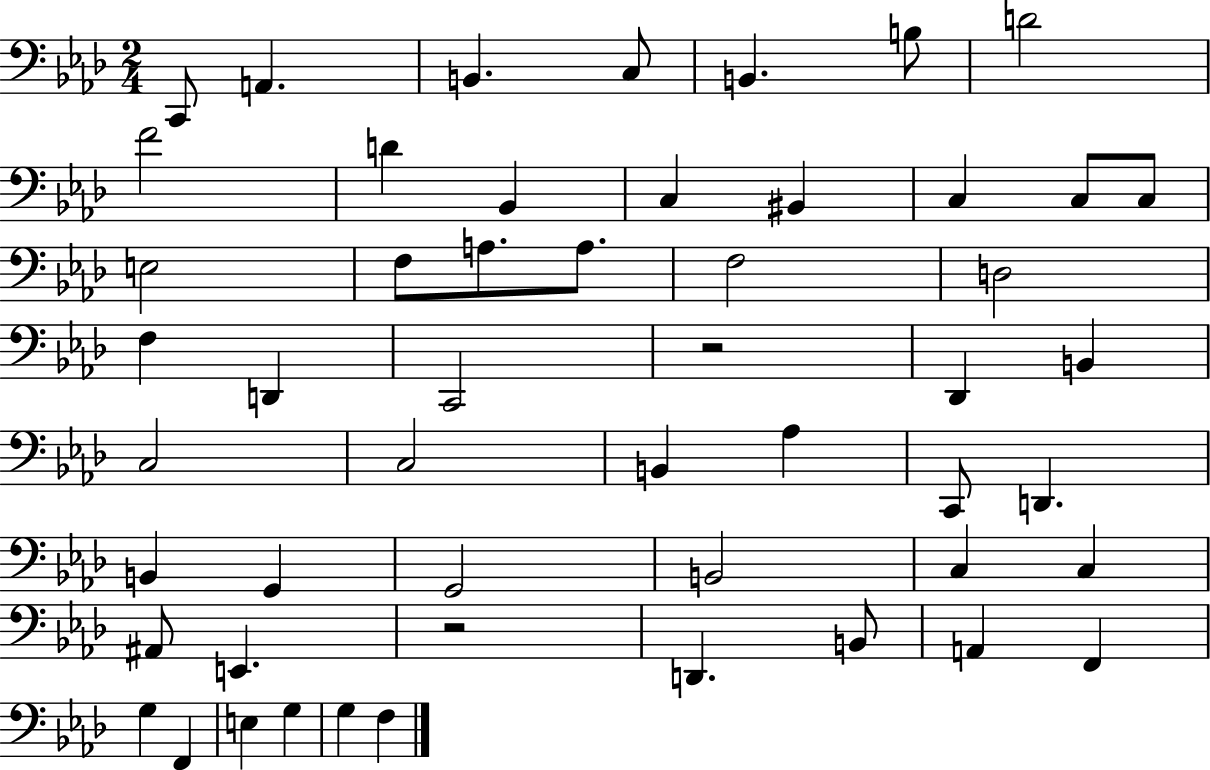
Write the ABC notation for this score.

X:1
T:
M:2/4
L:1/8
K:Ab clef=bass
C,, =A,,3 | =B,,3 C, | =B,,3 =B, | =D4 |
F4 | =D2 B,,2 | C,2 ^B,,2 | C,2 C, C, |
=E,4 | F, =A,3/2 =A,3/2 | F,4 | =D,4 |
F,2 =D,,2 | C,,4 | z4 | D,,2 =B,,2 |
C,4 | C,4 | =B,,2 A,2 | C,, =D,,3 |
=B,,2 G,,2 | G,,4 | =B,,4 | C,2 C,2 |
^A,, =E,,3 | z4 | =D,,3 =B,, | =A,,2 F,,2 |
G,2 F,,2 | =E,2 G,2 | G,2 F,2 |]